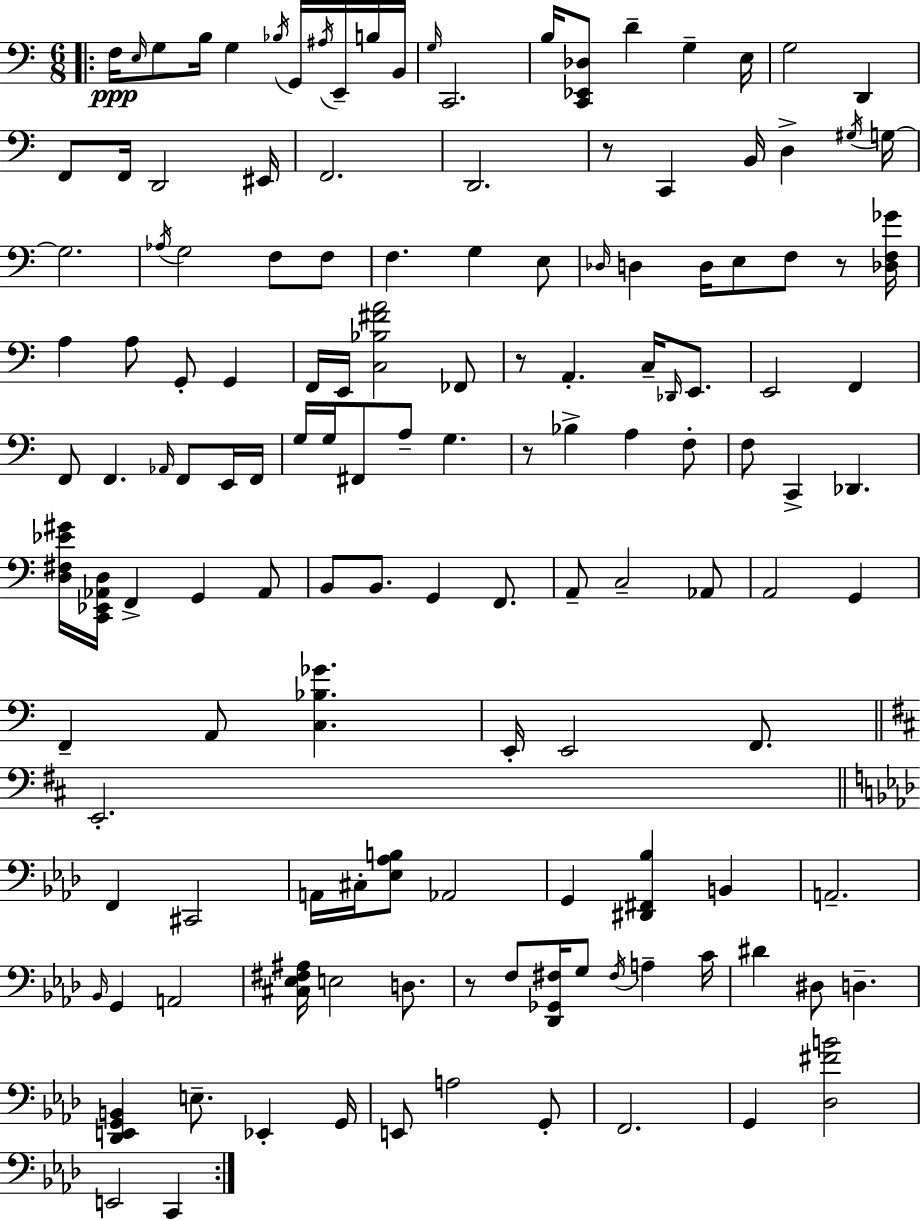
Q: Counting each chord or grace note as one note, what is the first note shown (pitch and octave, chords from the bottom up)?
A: F3